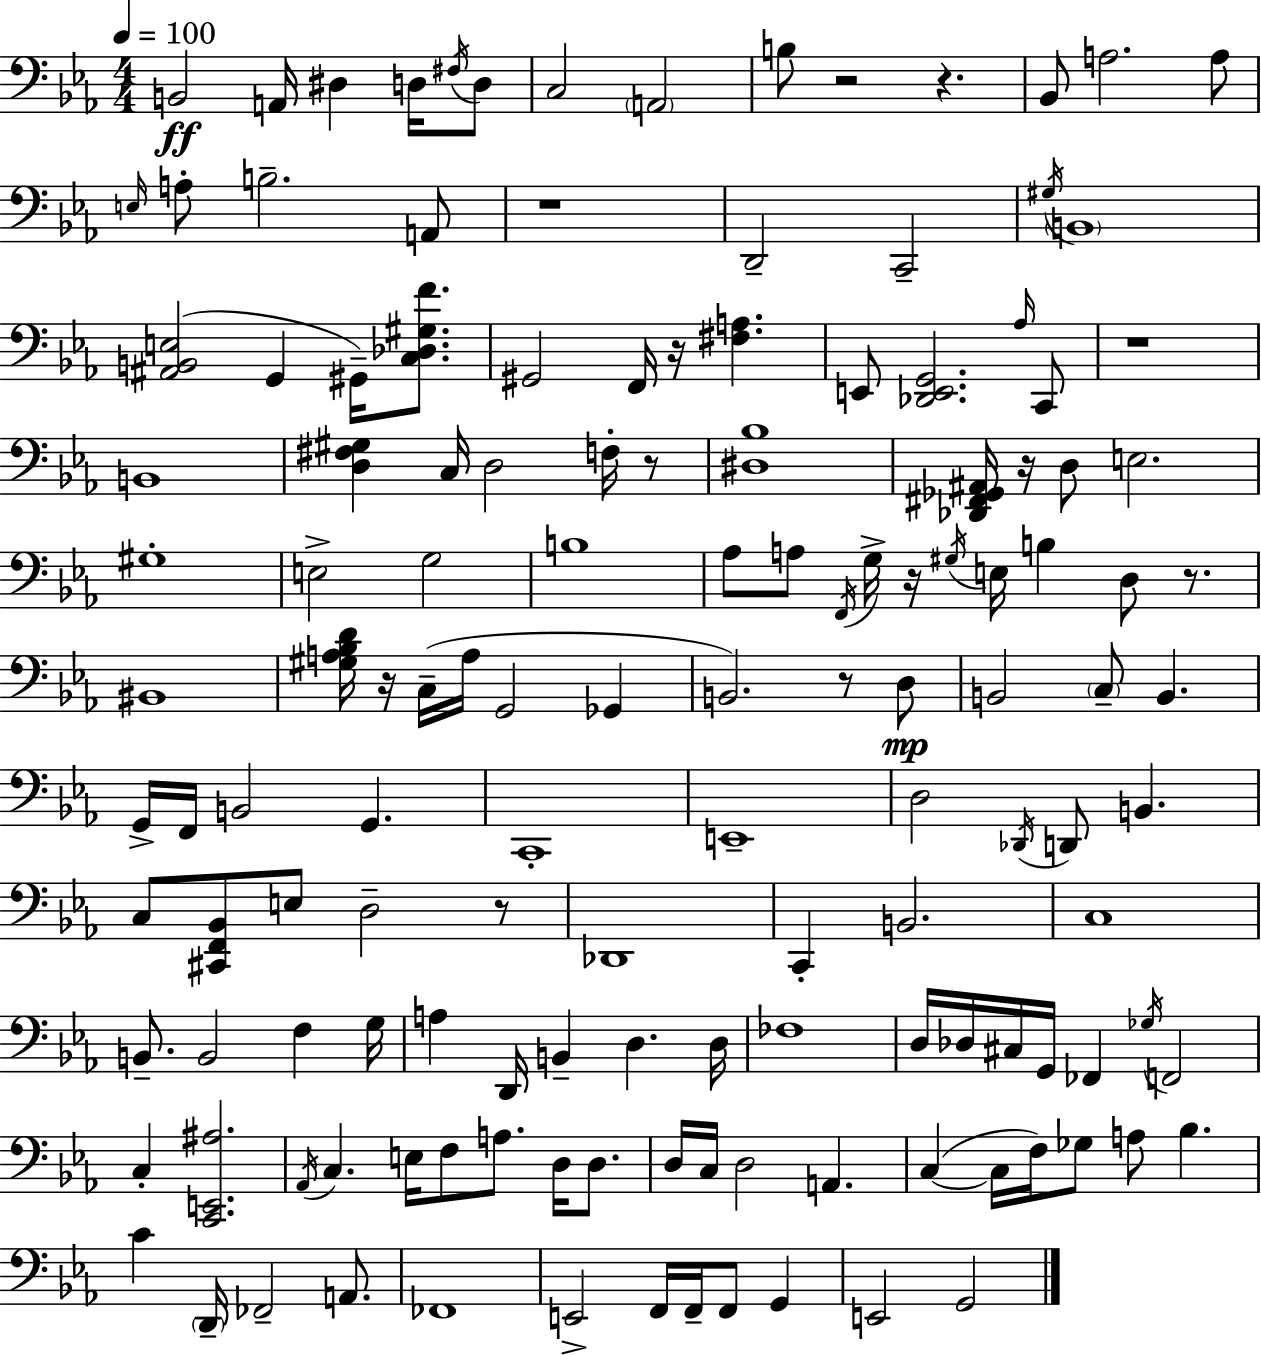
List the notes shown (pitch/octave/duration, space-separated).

B2/h A2/s D#3/q D3/s {F#3/s} D3/e C3/h A2/h B3/e R/h R/q. Bb2/e A3/h. A3/e {E3/s} A3/e B3/h. A2/e R/w D2/h C2/h {G#3/s} B2/w [A#2,B2,E3]/h G2/q G#2/s [C3,Db3,G#3,F4]/e. G#2/h F2/s R/s [F#3,A3]/q. E2/e [Db2,E2,G2]/h. {Ab3/s} C2/e R/w B2/w [D3,F#3,G#3]/q C3/s D3/h F3/s R/e [D#3,Bb3]/w [Db2,F#2,Gb2,A#2]/s R/s D3/e E3/h. G#3/w E3/h G3/h B3/w Ab3/e A3/e {F2/s} G3/s R/s {G#3/s} E3/s B3/q D3/e R/e. B#2/w [G#3,A3,Bb3,D4]/s R/s C3/s A3/s G2/h Gb2/q B2/h. R/e D3/e B2/h C3/e B2/q. G2/s F2/s B2/h G2/q. C2/w E2/w D3/h {Db2/s} D2/e B2/q. C3/e [C#2,F2,Bb2]/e E3/e D3/h R/e Db2/w C2/q B2/h. C3/w B2/e. B2/h F3/q G3/s A3/q D2/s B2/q D3/q. D3/s Fb3/w D3/s Db3/s C#3/s G2/s Fb2/q {Gb3/s} F2/h C3/q [C2,E2,A#3]/h. {Ab2/s} C3/q. E3/s F3/e A3/e. D3/s D3/e. D3/s C3/s D3/h A2/q. C3/q C3/s F3/s Gb3/e A3/e Bb3/q. C4/q D2/s Fb2/h A2/e. Fb2/w E2/h F2/s F2/s F2/e G2/q E2/h G2/h